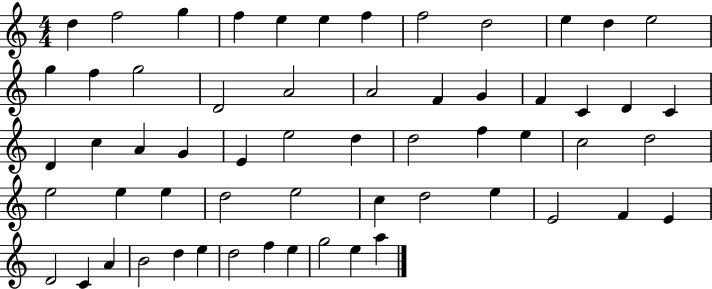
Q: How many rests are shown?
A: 0